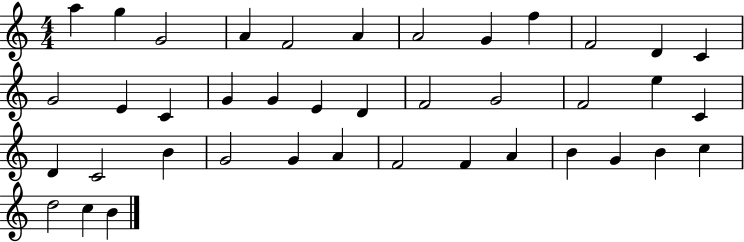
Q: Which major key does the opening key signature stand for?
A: C major